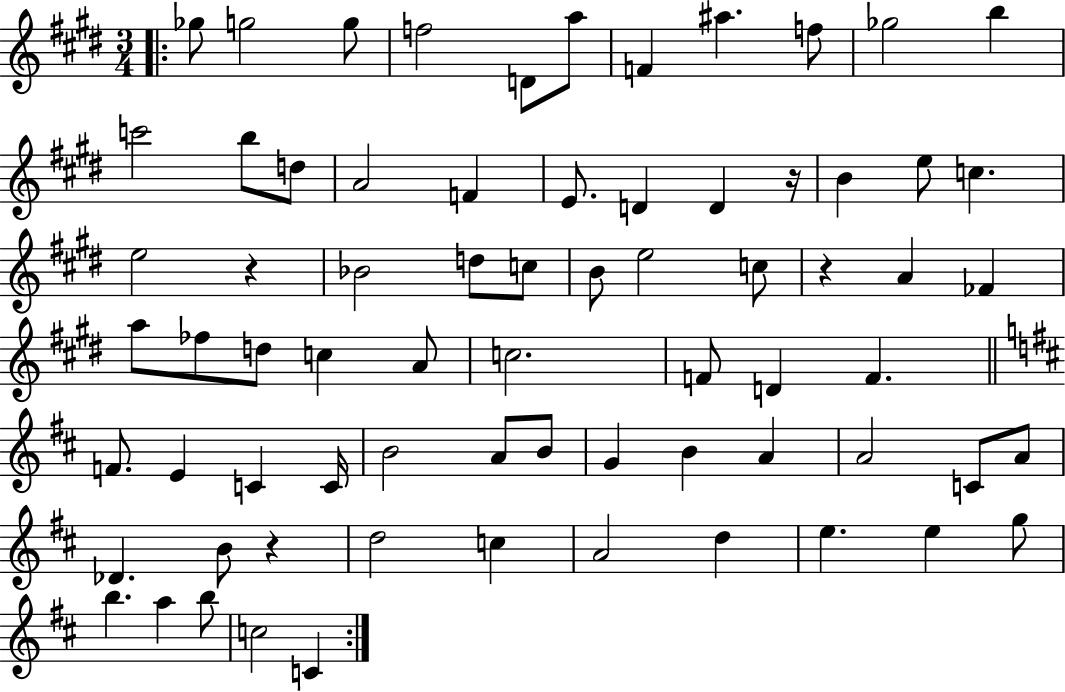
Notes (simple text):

Gb5/e G5/h G5/e F5/h D4/e A5/e F4/q A#5/q. F5/e Gb5/h B5/q C6/h B5/e D5/e A4/h F4/q E4/e. D4/q D4/q R/s B4/q E5/e C5/q. E5/h R/q Bb4/h D5/e C5/e B4/e E5/h C5/e R/q A4/q Fb4/q A5/e Fb5/e D5/e C5/q A4/e C5/h. F4/e D4/q F4/q. F4/e. E4/q C4/q C4/s B4/h A4/e B4/e G4/q B4/q A4/q A4/h C4/e A4/e Db4/q. B4/e R/q D5/h C5/q A4/h D5/q E5/q. E5/q G5/e B5/q. A5/q B5/e C5/h C4/q